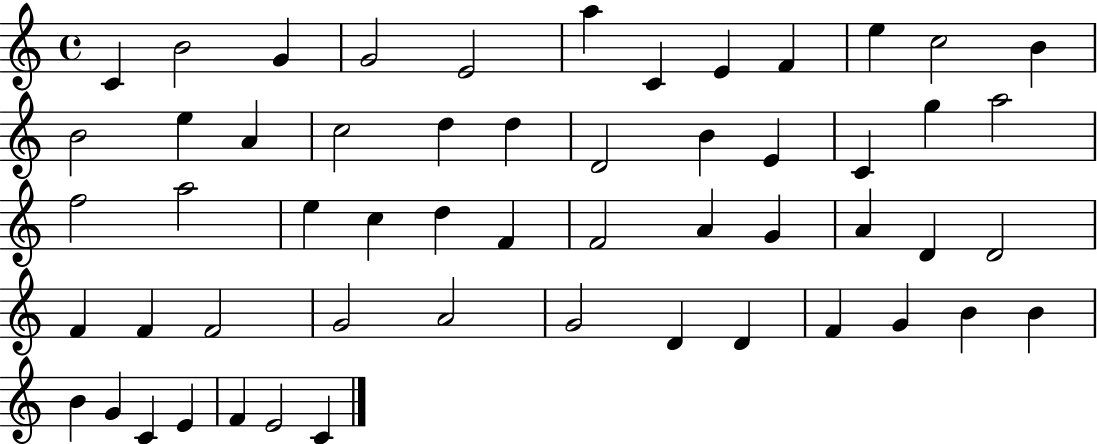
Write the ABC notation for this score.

X:1
T:
M:C
L:1/8
K:C
C2 B4 G2 | G4 E4 | a2 C2 E2 F2 | e2 c4 B2 |
B4 e2 A2 | c4 d2 d2 | D4 B2 E2 | C2 g2 a4 |
f4 a4 | e2 c2 d2 F2 | F4 A2 G2 | A2 D2 D4 |
F2 F2 F4 | G4 A4 | G4 D2 D2 | F2 G2 B2 B2 |
B2 G2 C2 E2 | F2 E4 C2 |]